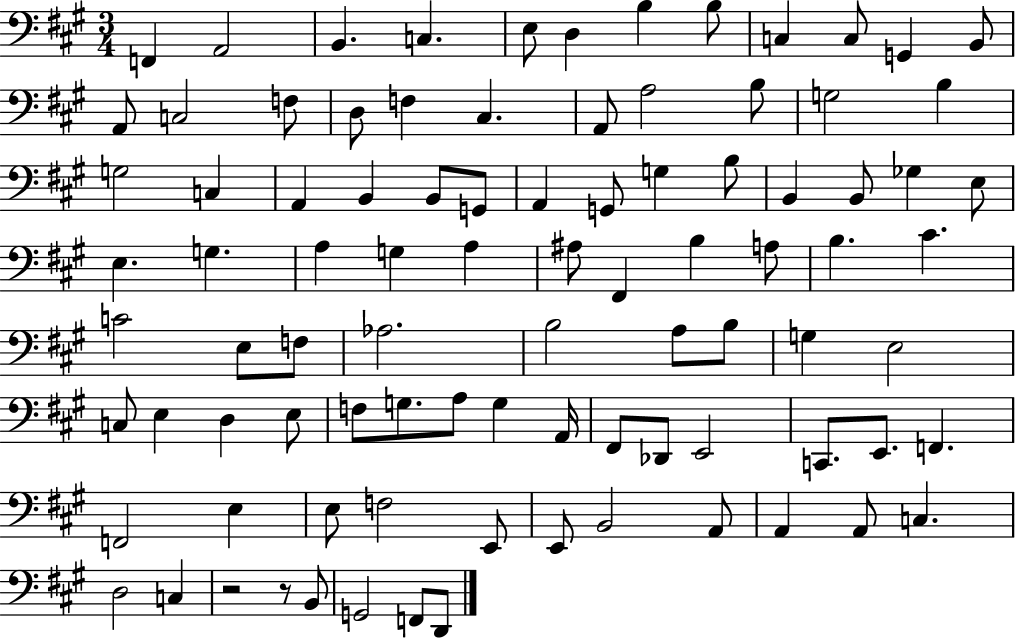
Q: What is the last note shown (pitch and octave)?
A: D2